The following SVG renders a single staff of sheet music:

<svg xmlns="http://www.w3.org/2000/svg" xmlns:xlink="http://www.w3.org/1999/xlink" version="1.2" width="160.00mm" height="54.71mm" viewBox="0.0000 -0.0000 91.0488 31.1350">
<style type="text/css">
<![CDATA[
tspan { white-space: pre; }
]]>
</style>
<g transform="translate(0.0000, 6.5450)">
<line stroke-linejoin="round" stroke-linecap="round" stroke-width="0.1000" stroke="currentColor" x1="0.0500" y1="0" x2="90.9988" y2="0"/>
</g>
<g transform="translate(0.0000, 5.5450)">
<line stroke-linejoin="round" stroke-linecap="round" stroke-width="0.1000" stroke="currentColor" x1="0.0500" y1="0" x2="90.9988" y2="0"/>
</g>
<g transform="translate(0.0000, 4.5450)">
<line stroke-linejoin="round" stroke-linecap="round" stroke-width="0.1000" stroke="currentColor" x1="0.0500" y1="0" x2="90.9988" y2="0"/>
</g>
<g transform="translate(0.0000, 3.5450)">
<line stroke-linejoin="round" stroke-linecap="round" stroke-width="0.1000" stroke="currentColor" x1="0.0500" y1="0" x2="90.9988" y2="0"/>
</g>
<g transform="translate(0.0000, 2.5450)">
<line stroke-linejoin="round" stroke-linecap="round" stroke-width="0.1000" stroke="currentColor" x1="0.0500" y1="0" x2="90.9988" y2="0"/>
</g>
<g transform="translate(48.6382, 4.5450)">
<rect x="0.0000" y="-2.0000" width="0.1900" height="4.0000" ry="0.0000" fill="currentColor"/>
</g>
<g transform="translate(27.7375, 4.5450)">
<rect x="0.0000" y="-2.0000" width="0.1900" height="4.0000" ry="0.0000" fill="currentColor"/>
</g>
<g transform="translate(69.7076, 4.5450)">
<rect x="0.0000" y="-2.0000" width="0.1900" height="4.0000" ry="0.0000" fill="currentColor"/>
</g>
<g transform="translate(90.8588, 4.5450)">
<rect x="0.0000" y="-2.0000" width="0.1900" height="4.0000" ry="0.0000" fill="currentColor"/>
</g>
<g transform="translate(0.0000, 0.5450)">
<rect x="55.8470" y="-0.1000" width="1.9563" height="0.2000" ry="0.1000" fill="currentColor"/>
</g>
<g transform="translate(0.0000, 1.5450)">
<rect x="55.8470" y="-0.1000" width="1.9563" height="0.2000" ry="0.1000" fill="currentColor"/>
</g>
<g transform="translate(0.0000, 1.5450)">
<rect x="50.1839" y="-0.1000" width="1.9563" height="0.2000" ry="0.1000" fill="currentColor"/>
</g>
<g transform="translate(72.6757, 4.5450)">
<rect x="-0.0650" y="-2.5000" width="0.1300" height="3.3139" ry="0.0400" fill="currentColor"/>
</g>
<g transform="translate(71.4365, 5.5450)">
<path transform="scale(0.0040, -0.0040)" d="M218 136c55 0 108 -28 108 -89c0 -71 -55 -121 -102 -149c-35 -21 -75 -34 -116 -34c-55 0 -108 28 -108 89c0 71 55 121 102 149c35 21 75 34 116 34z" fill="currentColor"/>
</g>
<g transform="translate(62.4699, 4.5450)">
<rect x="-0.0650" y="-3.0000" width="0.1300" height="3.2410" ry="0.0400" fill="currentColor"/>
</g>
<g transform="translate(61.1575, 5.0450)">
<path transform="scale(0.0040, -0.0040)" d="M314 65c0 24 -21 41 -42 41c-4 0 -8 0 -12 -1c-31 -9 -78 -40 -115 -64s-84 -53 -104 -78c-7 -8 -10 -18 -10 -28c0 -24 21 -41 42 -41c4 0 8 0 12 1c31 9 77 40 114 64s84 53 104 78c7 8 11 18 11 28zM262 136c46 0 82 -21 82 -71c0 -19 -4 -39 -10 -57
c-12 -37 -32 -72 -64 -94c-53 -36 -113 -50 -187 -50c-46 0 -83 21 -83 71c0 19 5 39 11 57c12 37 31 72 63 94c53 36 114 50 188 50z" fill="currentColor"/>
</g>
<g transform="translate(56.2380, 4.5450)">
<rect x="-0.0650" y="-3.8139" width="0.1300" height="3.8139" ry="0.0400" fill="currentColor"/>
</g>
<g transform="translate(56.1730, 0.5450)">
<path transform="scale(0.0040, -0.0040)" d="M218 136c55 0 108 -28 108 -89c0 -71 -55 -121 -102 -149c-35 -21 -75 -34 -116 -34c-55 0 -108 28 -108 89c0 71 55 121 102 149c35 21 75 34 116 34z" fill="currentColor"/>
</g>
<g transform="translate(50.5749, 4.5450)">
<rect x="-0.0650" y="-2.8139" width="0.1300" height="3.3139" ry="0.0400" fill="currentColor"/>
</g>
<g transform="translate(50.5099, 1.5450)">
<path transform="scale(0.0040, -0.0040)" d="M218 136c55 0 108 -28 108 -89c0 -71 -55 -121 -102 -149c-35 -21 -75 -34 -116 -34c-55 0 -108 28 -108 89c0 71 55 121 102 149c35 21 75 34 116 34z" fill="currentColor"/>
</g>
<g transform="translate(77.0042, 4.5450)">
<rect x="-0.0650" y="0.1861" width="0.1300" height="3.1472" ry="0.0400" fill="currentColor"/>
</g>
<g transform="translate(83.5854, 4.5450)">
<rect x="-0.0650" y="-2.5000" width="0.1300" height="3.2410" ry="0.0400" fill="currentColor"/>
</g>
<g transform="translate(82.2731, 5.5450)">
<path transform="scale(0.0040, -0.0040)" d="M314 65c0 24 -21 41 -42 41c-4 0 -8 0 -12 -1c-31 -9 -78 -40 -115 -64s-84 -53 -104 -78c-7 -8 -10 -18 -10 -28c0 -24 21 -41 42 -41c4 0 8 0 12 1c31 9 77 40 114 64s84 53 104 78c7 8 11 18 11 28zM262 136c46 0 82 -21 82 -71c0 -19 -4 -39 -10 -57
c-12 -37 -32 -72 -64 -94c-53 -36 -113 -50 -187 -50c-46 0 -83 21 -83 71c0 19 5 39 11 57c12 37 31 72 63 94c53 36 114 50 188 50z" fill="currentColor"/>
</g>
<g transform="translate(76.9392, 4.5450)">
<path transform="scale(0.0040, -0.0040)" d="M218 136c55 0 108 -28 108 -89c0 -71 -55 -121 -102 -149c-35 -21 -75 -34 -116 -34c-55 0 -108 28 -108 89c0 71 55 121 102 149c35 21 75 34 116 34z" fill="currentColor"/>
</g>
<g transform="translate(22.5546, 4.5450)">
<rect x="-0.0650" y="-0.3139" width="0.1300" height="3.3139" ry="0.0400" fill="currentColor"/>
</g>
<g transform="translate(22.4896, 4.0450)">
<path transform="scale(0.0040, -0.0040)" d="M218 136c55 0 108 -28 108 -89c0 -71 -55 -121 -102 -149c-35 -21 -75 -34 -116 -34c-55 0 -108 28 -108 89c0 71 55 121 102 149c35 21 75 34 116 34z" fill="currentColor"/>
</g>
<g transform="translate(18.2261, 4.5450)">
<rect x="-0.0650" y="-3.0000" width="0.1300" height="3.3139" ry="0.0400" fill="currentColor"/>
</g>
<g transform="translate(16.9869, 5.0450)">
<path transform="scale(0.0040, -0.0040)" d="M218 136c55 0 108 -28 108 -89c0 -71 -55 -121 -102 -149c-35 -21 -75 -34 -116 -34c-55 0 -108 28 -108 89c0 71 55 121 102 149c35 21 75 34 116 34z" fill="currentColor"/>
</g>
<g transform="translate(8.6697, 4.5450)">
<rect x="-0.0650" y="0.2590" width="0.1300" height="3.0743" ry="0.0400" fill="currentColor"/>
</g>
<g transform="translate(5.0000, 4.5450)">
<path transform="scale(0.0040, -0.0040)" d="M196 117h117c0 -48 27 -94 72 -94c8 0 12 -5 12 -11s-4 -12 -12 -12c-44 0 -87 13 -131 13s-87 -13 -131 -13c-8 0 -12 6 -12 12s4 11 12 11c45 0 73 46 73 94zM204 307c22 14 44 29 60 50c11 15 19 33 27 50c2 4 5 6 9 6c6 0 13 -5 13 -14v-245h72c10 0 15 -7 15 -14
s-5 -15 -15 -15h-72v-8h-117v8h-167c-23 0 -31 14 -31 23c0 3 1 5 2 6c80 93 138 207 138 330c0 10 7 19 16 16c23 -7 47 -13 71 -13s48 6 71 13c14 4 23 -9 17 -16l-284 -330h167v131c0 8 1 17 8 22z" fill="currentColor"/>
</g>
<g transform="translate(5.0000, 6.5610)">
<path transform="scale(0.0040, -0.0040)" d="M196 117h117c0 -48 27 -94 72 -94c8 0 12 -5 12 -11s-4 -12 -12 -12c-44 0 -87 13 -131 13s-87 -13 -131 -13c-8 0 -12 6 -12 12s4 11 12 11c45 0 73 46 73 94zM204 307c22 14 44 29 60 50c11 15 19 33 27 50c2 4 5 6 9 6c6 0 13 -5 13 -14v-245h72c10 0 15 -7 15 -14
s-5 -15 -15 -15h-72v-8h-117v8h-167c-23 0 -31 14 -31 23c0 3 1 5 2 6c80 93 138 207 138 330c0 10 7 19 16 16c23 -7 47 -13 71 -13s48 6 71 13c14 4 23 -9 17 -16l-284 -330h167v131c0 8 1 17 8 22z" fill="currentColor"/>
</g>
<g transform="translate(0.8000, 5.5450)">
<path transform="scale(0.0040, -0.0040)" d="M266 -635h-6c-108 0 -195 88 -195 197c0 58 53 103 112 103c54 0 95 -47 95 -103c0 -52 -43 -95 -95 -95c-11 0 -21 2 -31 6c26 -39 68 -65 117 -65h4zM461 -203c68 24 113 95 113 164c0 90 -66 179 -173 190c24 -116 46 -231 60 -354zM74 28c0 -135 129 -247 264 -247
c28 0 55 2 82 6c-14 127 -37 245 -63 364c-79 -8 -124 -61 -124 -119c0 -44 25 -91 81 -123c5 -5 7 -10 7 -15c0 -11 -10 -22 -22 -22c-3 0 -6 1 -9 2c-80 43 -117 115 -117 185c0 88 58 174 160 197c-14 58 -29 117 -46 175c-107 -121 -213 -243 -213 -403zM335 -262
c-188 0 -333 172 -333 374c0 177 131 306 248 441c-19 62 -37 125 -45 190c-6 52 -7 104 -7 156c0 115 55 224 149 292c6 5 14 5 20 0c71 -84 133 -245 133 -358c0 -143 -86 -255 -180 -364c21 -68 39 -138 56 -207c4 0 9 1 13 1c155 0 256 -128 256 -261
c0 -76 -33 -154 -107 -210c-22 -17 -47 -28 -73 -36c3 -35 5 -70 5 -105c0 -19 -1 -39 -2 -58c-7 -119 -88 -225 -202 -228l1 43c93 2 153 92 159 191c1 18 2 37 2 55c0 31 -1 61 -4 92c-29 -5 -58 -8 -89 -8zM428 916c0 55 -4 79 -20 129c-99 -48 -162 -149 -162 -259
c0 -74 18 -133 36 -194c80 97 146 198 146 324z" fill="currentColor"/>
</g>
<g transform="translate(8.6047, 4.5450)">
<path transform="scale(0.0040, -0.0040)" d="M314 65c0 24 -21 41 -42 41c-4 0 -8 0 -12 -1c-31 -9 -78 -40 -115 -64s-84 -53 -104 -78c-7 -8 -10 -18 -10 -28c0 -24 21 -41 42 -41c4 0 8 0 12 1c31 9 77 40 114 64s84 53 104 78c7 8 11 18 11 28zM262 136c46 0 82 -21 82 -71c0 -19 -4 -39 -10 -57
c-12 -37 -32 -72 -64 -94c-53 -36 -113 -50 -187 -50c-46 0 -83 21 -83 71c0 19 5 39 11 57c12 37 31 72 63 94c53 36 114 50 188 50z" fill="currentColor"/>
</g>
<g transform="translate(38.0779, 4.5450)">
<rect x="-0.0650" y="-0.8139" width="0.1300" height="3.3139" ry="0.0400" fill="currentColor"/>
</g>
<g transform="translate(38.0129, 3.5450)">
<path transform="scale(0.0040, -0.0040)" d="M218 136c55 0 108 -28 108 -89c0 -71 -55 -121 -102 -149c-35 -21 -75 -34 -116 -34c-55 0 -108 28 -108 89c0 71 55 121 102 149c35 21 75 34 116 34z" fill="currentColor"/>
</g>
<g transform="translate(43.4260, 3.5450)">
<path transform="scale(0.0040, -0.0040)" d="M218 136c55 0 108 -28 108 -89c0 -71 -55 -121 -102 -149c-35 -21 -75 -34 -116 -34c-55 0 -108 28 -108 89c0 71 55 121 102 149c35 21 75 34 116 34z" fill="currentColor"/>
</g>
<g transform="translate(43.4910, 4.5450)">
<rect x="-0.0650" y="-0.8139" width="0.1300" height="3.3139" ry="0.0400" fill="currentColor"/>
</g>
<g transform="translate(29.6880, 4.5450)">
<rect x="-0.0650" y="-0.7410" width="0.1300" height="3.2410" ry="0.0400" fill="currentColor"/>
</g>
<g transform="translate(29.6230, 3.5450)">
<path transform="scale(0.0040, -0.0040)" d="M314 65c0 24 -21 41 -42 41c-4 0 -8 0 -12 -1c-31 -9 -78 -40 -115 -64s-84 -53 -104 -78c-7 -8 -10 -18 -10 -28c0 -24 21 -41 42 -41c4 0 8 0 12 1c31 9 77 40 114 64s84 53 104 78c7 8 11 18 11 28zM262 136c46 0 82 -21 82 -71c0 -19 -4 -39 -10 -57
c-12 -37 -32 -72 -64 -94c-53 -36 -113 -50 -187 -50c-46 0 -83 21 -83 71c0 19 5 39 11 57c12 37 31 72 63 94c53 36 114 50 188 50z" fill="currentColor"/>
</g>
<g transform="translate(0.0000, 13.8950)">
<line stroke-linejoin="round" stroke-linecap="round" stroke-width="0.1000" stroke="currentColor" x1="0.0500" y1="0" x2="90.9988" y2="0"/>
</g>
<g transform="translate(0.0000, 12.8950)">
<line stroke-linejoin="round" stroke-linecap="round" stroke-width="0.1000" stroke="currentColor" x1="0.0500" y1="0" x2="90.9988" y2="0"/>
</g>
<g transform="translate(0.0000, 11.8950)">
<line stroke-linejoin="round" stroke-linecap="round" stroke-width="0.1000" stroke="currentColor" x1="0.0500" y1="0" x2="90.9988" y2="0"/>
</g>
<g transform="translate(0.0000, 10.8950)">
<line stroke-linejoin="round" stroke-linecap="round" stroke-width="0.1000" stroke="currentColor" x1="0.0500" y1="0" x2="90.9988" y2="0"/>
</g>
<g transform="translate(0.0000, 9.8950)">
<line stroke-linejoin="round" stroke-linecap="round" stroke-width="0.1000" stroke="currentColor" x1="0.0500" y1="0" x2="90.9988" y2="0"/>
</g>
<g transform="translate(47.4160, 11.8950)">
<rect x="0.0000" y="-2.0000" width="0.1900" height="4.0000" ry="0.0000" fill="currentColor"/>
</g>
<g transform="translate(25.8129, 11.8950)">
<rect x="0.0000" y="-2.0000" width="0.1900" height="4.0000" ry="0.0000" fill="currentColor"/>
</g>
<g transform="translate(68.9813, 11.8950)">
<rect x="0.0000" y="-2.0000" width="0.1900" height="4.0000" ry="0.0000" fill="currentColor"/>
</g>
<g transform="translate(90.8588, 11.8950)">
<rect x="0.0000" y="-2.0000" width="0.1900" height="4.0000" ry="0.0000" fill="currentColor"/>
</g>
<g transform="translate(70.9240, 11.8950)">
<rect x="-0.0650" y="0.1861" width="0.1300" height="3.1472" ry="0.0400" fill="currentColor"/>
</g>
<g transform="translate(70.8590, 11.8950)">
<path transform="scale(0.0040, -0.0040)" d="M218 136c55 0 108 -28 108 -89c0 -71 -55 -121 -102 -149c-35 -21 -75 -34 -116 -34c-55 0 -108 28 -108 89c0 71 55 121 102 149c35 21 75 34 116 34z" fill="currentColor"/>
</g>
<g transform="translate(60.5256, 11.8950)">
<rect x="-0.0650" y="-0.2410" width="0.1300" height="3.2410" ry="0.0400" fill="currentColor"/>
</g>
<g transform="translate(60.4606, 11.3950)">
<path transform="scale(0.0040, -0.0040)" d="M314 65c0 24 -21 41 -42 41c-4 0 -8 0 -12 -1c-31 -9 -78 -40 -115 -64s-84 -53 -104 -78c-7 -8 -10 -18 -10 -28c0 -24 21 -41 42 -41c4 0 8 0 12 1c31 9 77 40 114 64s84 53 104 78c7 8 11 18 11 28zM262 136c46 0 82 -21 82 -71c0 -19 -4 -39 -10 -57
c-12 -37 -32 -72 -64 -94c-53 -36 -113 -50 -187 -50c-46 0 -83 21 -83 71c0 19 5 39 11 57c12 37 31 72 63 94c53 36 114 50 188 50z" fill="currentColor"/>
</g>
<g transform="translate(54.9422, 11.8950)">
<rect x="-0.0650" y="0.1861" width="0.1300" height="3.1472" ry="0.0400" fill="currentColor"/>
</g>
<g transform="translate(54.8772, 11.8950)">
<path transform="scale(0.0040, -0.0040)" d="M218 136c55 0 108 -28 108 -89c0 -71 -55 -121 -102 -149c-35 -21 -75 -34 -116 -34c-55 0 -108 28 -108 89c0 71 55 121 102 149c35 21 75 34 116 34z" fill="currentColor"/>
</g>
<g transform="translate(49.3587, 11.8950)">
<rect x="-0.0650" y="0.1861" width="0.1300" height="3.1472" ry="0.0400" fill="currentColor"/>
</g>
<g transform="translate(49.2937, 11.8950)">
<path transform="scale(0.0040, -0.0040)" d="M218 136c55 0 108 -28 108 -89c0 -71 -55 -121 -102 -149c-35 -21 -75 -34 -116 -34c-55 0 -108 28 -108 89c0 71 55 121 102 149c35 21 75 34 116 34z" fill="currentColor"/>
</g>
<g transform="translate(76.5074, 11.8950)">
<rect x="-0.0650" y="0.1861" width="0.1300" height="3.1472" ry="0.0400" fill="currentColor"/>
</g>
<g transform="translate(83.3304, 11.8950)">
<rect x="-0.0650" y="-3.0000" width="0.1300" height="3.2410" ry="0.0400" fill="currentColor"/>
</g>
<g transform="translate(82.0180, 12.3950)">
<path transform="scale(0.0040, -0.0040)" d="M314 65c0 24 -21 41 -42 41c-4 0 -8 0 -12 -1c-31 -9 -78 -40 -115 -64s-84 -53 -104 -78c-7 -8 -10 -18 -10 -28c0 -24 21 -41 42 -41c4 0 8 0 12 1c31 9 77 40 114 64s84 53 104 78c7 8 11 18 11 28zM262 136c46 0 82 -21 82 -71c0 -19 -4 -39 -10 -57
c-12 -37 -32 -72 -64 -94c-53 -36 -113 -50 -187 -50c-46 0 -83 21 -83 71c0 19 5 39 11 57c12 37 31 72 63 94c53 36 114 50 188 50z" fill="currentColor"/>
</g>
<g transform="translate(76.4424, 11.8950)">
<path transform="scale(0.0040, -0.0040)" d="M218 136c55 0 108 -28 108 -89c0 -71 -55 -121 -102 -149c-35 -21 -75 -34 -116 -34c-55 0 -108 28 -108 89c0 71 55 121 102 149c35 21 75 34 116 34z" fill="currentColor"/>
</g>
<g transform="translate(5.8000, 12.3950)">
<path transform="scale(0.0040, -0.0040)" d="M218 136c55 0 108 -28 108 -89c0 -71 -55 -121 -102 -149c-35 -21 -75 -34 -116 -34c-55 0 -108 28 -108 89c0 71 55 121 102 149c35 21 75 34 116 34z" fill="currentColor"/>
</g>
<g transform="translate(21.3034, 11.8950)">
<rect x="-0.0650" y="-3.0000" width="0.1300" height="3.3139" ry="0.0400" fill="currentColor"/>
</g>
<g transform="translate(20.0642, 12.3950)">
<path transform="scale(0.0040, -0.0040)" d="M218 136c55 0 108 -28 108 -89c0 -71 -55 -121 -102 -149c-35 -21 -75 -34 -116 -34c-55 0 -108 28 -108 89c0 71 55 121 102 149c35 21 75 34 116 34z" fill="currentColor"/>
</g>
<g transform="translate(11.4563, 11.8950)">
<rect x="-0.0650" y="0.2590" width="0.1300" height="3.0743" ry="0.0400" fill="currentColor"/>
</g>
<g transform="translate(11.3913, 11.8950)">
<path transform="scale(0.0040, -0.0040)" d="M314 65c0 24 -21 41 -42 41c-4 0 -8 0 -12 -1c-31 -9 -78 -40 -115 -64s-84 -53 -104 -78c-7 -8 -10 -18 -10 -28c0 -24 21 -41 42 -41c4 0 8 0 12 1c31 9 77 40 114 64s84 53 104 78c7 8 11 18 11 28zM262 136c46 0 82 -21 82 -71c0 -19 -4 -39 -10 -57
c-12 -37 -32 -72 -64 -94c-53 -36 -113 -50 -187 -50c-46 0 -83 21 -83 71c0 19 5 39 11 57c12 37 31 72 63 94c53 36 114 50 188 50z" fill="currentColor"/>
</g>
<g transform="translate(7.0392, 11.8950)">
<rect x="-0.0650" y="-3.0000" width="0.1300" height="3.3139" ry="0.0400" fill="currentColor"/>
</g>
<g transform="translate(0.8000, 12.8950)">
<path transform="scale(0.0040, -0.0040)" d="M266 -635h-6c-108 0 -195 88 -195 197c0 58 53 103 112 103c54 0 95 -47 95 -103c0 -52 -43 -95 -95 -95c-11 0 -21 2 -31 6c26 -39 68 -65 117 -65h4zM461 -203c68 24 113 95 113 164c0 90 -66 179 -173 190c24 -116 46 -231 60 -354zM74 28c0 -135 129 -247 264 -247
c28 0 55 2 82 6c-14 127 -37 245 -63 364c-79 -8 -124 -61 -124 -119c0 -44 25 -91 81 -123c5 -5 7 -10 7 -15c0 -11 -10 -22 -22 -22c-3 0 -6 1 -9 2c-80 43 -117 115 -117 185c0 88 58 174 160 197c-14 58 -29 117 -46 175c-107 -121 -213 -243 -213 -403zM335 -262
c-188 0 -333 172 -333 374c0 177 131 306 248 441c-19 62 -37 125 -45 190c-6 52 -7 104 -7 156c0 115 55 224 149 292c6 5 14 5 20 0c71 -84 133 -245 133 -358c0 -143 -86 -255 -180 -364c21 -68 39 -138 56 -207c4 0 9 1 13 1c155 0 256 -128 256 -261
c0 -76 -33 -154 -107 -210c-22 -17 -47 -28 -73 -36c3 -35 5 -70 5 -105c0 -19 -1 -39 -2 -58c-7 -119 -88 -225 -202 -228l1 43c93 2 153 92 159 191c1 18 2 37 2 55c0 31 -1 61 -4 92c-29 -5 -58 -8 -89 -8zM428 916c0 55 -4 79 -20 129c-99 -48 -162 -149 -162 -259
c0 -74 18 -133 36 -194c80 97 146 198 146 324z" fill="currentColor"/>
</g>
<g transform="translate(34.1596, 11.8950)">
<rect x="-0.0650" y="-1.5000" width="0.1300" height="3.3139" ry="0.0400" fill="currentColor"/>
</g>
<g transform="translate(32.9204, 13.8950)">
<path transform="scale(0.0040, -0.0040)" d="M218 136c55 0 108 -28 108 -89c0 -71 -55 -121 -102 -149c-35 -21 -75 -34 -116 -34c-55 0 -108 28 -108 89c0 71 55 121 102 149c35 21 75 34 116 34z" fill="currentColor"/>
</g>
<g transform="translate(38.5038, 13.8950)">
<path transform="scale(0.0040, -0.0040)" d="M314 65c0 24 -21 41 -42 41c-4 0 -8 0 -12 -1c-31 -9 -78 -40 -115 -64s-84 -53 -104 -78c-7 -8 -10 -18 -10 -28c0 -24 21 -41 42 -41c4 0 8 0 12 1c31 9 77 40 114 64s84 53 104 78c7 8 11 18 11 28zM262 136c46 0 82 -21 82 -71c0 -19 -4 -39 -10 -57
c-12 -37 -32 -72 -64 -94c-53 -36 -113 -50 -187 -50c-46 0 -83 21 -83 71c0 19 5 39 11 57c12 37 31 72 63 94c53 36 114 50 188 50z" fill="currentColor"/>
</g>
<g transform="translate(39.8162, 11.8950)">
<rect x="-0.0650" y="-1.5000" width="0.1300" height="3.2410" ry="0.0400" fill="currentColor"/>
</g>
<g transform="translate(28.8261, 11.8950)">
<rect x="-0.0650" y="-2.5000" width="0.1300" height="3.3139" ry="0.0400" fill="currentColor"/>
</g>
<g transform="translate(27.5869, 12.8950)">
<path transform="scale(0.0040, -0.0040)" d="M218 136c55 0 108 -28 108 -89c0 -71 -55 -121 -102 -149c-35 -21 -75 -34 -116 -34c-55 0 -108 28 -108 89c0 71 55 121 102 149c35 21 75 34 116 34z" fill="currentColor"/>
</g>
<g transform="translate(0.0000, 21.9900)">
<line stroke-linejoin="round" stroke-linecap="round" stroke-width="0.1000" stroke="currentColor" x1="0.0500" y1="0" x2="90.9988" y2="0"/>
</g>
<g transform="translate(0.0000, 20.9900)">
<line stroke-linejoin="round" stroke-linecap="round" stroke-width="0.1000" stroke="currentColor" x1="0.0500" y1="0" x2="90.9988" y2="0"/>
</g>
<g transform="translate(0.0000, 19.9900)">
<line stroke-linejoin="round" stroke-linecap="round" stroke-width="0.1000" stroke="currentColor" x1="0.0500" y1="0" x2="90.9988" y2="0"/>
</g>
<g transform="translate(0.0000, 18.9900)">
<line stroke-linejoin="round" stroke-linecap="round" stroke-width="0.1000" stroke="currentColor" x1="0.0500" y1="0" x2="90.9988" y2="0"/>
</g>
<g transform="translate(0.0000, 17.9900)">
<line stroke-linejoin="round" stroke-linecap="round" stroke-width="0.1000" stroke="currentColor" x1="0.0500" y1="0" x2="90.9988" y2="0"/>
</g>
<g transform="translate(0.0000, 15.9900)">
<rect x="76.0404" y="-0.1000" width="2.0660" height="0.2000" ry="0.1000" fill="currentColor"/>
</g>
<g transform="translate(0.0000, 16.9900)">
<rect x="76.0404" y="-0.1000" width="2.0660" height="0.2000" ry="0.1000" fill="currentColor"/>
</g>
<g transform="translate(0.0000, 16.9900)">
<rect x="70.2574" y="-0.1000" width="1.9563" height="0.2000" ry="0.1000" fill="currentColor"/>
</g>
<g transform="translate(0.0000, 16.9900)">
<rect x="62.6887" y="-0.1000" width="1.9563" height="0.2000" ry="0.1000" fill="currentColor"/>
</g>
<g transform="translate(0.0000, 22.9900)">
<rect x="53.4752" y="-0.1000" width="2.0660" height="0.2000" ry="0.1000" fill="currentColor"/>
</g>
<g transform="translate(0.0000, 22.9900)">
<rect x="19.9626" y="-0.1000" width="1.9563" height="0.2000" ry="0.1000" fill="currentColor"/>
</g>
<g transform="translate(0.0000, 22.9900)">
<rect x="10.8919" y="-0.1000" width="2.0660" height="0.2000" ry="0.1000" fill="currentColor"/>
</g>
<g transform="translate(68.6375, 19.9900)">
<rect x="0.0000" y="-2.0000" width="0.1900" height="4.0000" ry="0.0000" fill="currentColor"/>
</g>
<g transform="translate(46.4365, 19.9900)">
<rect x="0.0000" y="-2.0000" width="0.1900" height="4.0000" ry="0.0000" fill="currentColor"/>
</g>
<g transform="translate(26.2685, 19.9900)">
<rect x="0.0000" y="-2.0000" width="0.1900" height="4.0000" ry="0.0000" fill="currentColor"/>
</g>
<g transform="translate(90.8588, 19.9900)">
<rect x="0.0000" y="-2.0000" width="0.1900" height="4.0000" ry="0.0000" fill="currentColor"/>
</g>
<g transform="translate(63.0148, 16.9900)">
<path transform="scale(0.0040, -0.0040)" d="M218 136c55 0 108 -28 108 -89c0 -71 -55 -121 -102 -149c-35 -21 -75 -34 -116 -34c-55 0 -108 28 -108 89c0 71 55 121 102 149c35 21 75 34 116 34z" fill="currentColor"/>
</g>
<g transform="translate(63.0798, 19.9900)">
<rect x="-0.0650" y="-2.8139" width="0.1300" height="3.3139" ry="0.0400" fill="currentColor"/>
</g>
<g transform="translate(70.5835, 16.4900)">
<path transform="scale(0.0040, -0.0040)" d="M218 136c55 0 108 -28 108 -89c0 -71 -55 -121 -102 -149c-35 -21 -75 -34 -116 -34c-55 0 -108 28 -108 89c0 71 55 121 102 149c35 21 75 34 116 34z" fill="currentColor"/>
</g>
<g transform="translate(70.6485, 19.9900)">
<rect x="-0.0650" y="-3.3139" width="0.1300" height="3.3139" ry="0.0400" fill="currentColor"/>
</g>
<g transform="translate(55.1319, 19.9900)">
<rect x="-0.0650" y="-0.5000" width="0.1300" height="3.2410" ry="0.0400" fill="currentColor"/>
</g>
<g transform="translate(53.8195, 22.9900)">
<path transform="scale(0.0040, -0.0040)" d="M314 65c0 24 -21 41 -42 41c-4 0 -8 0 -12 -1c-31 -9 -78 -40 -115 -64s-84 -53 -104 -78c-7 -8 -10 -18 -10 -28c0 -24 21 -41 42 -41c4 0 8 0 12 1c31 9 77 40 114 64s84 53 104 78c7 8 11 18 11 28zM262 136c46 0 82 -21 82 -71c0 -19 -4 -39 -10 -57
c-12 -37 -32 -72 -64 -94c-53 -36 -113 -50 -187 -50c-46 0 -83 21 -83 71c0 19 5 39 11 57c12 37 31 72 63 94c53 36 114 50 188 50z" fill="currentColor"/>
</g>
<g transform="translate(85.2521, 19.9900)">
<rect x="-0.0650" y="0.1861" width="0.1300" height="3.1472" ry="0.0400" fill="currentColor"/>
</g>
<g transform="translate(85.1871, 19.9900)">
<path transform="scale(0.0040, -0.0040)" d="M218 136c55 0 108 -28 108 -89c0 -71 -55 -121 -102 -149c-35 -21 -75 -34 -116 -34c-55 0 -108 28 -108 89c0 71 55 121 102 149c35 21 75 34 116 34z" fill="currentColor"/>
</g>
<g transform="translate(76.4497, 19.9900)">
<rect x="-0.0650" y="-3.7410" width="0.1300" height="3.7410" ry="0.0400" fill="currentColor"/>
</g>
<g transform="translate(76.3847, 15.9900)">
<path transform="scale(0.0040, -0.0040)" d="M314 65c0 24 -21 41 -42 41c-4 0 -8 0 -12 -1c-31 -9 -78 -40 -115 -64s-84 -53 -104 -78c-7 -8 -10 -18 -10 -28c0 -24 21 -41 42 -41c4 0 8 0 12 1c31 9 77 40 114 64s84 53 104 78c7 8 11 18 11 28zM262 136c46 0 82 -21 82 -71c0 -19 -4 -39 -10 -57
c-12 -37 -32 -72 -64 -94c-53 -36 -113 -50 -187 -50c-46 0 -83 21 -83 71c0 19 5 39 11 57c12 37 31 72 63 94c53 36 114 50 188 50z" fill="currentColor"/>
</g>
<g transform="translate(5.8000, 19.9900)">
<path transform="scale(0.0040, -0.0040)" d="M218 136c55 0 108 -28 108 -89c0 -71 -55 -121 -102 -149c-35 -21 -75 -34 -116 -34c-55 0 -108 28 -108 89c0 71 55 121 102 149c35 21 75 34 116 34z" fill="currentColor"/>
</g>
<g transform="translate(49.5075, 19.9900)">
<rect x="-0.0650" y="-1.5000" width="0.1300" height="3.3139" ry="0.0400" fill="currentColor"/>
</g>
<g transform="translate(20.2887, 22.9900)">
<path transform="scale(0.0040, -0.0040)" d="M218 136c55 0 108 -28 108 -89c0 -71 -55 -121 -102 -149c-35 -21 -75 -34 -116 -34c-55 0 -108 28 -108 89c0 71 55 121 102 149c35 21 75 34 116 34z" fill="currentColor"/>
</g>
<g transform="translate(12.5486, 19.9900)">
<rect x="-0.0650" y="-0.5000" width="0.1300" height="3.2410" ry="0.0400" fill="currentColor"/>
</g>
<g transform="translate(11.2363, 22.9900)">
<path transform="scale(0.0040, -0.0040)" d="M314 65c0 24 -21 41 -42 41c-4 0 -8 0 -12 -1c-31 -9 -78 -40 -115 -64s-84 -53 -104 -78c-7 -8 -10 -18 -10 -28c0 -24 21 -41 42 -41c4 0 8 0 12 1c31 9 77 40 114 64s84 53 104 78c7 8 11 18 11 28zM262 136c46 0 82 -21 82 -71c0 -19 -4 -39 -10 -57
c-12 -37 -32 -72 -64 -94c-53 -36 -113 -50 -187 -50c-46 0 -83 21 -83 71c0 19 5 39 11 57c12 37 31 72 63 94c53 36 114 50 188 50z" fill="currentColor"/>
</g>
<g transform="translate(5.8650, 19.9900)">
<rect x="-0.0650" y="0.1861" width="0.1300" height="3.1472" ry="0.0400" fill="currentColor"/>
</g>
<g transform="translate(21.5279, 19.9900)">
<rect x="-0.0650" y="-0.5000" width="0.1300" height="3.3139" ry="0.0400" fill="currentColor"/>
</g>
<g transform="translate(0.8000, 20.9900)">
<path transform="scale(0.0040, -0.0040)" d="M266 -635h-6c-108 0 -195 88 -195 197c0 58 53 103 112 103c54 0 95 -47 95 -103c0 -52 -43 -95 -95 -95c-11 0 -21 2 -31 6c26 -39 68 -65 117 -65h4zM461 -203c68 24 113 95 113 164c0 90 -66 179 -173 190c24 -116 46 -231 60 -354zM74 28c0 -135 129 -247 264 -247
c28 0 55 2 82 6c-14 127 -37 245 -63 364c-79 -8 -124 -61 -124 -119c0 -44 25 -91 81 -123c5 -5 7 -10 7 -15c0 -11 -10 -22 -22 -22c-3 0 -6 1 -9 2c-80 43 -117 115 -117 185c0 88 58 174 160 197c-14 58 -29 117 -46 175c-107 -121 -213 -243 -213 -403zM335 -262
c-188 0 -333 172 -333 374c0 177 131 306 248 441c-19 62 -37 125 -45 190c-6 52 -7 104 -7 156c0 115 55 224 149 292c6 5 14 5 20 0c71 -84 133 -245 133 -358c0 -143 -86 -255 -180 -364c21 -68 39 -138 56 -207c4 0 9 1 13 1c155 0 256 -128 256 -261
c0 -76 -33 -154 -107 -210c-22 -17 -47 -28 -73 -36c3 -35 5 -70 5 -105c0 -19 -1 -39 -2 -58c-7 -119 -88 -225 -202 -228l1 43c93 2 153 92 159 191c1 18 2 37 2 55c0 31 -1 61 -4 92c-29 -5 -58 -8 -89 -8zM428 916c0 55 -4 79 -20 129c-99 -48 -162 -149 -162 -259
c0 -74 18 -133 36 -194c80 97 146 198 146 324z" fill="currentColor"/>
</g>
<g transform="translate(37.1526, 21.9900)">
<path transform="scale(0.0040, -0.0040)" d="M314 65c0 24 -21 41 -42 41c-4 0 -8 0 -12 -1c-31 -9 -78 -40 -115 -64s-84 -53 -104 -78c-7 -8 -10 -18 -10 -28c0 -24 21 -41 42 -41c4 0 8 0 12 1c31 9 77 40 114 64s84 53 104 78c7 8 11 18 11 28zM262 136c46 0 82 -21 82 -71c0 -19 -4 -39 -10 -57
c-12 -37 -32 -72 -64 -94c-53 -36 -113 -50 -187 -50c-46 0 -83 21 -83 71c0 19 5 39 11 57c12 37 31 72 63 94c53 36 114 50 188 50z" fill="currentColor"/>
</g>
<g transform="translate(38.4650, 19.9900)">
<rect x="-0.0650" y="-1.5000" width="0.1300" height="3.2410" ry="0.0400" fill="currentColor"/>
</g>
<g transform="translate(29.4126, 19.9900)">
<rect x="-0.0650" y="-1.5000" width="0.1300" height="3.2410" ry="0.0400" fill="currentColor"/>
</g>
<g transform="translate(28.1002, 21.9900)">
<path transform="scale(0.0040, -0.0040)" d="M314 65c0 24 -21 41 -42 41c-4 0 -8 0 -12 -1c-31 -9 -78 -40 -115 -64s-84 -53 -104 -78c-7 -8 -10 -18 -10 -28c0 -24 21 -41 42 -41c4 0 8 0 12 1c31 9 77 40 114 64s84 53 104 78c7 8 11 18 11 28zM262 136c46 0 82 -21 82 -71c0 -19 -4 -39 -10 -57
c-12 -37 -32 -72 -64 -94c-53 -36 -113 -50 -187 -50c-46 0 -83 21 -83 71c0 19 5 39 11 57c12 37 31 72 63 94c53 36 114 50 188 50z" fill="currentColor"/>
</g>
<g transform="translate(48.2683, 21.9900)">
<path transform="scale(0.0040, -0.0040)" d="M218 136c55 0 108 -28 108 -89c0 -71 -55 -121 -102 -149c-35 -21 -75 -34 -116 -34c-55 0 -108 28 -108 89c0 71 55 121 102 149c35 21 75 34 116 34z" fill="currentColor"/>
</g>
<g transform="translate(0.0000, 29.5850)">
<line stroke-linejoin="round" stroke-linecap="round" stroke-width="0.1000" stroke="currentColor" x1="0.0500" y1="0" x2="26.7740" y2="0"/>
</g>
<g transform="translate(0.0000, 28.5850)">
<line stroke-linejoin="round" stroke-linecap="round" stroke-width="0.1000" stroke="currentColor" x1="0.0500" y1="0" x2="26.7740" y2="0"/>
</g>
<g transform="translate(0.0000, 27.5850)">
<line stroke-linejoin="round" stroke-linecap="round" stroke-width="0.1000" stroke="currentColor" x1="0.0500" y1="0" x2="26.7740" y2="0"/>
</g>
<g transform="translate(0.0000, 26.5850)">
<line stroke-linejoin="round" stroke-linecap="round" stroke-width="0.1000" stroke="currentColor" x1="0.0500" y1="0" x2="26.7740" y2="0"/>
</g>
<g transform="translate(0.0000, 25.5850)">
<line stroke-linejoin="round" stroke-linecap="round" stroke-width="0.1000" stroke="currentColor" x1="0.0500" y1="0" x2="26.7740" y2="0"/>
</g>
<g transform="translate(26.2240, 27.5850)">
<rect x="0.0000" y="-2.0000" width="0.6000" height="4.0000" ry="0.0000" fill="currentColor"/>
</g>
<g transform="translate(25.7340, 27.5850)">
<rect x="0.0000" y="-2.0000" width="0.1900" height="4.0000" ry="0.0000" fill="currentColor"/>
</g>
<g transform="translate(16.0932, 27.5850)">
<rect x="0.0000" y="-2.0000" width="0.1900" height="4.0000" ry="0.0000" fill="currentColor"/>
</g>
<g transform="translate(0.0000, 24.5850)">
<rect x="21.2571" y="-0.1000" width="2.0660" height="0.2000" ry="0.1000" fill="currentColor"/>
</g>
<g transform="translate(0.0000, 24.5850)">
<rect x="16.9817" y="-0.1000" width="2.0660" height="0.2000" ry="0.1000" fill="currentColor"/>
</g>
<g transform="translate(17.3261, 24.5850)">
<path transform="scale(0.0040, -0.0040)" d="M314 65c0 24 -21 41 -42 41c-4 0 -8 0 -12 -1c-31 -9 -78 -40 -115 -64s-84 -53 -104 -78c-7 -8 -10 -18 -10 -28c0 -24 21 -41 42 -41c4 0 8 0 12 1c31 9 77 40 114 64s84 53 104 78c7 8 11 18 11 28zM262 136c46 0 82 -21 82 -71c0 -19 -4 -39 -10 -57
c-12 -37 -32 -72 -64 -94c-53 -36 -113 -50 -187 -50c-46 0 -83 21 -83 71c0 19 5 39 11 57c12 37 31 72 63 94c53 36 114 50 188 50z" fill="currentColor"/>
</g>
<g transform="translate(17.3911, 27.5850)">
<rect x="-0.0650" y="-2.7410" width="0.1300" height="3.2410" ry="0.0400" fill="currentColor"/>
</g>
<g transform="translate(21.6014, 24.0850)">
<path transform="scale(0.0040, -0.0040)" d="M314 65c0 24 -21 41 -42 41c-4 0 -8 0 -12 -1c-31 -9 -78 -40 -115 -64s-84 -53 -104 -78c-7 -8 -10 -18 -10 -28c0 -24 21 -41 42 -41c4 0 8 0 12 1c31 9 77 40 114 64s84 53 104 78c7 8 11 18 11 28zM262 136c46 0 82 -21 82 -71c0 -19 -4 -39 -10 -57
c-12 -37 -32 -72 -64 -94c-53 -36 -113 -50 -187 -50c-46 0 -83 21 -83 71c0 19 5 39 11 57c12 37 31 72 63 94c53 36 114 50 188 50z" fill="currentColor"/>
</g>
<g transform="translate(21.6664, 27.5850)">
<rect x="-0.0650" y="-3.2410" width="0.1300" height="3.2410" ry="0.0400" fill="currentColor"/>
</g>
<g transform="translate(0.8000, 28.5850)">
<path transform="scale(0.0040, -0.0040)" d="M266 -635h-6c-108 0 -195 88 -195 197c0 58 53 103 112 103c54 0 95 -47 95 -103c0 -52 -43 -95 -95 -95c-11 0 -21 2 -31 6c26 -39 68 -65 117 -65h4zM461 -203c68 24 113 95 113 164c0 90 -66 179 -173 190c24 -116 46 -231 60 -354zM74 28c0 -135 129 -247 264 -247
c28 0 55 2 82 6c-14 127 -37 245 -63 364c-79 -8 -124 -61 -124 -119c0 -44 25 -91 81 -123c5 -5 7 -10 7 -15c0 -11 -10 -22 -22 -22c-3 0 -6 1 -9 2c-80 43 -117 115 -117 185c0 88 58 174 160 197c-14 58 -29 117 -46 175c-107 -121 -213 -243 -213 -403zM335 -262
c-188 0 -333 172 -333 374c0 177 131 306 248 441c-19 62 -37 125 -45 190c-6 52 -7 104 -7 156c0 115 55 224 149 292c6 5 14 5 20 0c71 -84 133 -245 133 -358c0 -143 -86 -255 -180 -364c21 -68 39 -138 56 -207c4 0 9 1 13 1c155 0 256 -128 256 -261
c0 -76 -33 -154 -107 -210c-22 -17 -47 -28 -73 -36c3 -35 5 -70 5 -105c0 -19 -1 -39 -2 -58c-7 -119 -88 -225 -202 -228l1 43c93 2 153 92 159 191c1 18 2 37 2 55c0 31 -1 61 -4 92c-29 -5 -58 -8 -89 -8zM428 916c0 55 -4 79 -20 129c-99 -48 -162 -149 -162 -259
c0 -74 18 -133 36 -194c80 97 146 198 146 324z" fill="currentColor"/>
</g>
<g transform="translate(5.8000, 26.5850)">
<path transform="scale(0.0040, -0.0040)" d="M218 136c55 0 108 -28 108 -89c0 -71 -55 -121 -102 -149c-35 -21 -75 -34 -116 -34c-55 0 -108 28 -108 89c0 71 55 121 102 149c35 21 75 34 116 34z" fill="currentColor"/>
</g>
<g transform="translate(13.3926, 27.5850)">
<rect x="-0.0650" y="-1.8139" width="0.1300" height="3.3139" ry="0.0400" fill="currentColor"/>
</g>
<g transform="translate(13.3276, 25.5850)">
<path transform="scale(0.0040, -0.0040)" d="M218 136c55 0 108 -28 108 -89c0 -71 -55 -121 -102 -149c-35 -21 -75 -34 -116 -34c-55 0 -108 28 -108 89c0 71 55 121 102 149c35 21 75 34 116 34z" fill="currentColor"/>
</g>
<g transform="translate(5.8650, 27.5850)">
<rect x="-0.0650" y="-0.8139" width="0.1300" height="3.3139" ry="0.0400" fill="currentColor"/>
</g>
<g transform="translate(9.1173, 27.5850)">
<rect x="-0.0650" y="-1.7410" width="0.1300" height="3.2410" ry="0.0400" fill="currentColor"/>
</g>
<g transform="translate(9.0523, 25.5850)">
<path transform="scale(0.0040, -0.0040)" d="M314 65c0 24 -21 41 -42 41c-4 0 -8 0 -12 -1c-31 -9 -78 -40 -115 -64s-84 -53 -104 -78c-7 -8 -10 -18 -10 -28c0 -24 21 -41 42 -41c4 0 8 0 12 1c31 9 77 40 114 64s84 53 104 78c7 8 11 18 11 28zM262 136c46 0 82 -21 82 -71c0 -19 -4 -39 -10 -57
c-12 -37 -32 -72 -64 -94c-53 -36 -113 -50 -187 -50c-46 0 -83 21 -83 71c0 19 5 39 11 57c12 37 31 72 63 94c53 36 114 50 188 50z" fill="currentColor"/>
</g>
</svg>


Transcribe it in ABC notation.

X:1
T:
M:4/4
L:1/8
K:C
B4 A2 c2 | d4 d2 d2 | a2 c'2 A4 | G2 B2 G4 |
A2 B4 A2 | G2 E2 E4 | B2 B2 c4 | B2 B2 A4 |
B2 C4 C2 | E4 E4 | E2 C4 a2 | b2 c'4 B2 |
d2 f4 f2 | a4 b4 |]